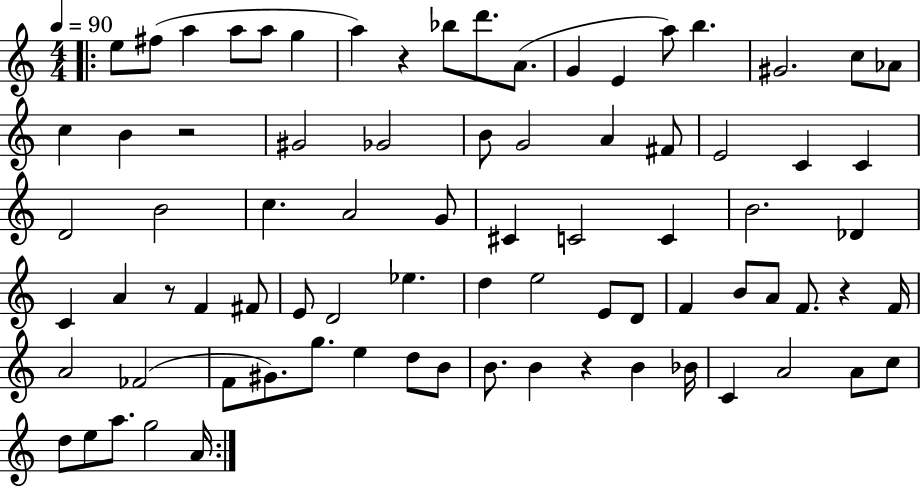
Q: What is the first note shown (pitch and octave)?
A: E5